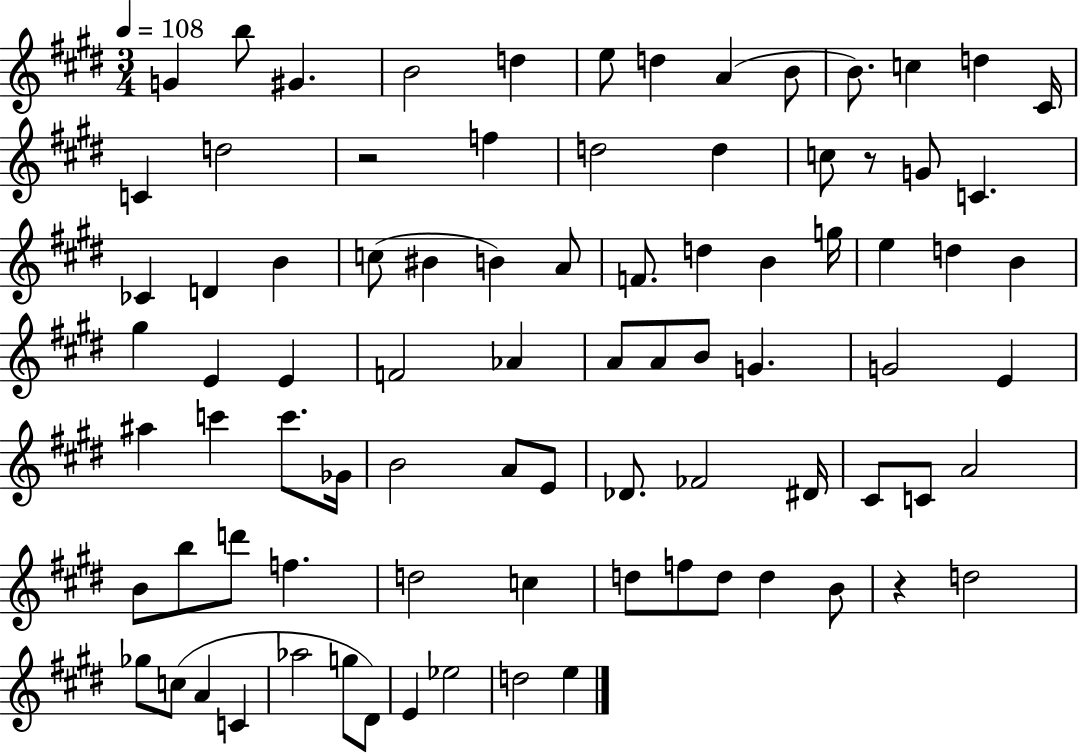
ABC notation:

X:1
T:
M:3/4
L:1/8
Q:1/4=108
K:E
=G2 b ^G3 | B4 =d2 | e =d2 (A2 B | B3/2) =c2 =d2 ^C/2 |
=C2 =d4 | z4 =f2 | =d4 =d2 | =c z =G =C3 |
_C2 =D2 B2 | (=c ^B2 =B2) A | =F3/2 =d2 B2 =g/2 | e2 =d2 B2 |
g2 E2 E2 | =F4 _A2 | A A B =G3 | =G4 E2 |
^a2 =c'2 =c'3/2 _G/2 | B4 A E | _D3/2 _F4 ^D/2 | C =C A4 |
B b =d' =f3 | =d4 =c2 | =d =f =d =d2 B | z2 =d4 |
_g (=c A2 =C2 | _a4 =g D) | E2 _e4 | =d4 e2 |]